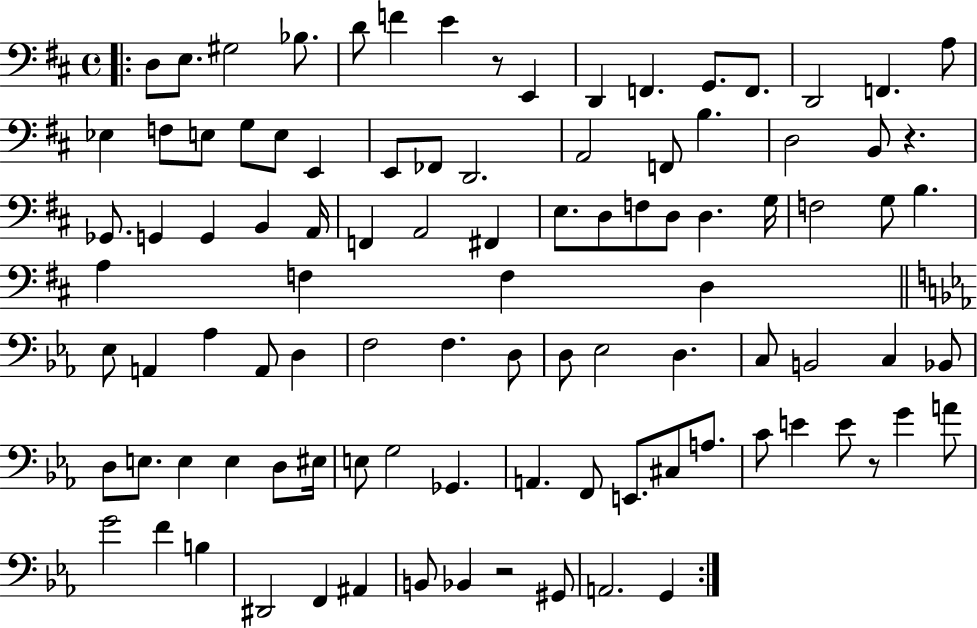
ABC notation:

X:1
T:
M:C
L:1/8
K:D clef=bass
|: D, E,3/2 ^G,4 _B,3/2 | D =F2 E2 z E,,2 | D,,2 =F,,3 G,,3/2 =F,,3/2 | D,,4 =F,,3 A, |
_E,2 =F, =E, G, =E, =E,,2 | E,, _F,, D,,6 | A,,4 =F,, B,3 | D,4 B,, z3 |
_G,,3/2 =G,,2 =G,,2 B,,2 A,,/2 | =F,,2 A,,4 ^F,,2 | E,3/2 D, =F, D, D,3 G,/2 | =F,4 G, B,3 |
A,2 =F,2 =F,2 D,2 ||
K:Cm clef=bass
E, =A,,2 _A,2 =A,, D,2 | F,4 F,3 D, | D, E,4 D,3 | C, =B,,4 C,2 _B,, |
D, =E,3/2 =E,2 =E,2 D, ^E,/2 | =E, G,4 _G,,3 | =A,,3 F,, =E,,3/2 ^C, =A,3/2 | C =E2 =E z G2 =A |
G4 F2 =B,2 | ^D,,4 F,,2 ^A,,2 | =B,, _B,,2 z4 ^G,, | =A,,6 G,,2 :|